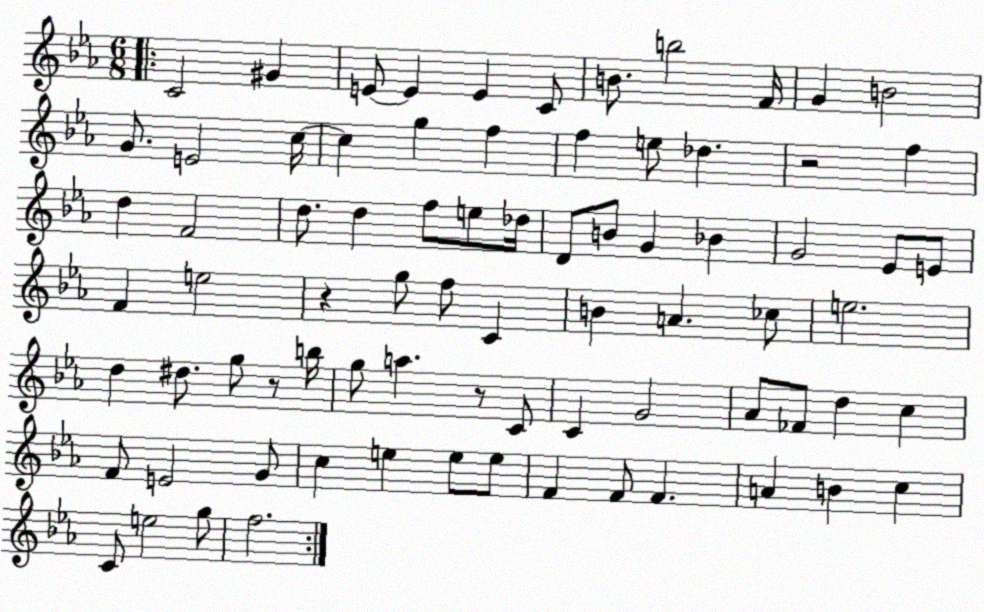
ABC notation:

X:1
T:
M:6/8
L:1/8
K:Eb
|: C4 ^G2 | =E- =E2 =E2 C | =B3/2 =b4 F/2 | G2 =B4 |
G3/2 =E4 c/2- | c2 g2 f2 | f2 =e _d3 | z4 f2 |
d2 F4 | d3/2 d2 f =e _d/2 | D =B G2 _B2 | G4 E =E |
F2 =e4 | z2 g f C2 | =B2 =A3 _c | =e6 |
d2 ^d3/2 g z =b/2 | g =a3 z C | C2 G4 | A _F d2 c2 |
F =E4 G | c2 =e2 =e =e | F2 F F3 | =A2 =B2 c2 |
C =e4 g | f6 :|